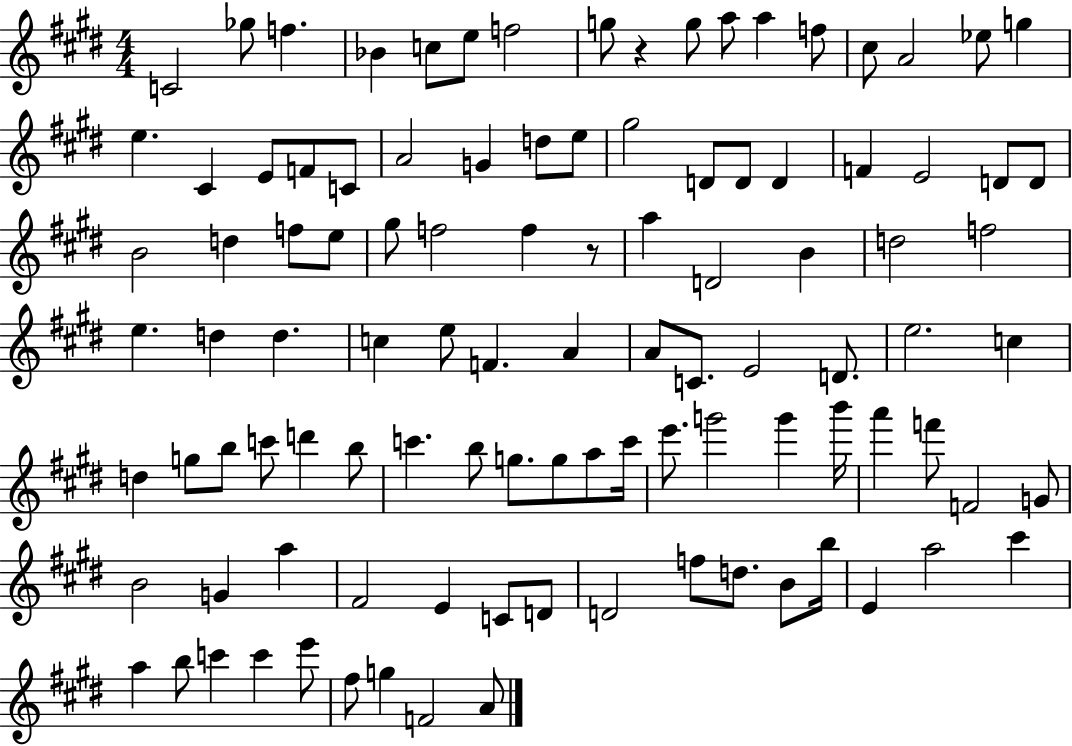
{
  \clef treble
  \numericTimeSignature
  \time 4/4
  \key e \major
  c'2 ges''8 f''4. | bes'4 c''8 e''8 f''2 | g''8 r4 g''8 a''8 a''4 f''8 | cis''8 a'2 ees''8 g''4 | \break e''4. cis'4 e'8 f'8 c'8 | a'2 g'4 d''8 e''8 | gis''2 d'8 d'8 d'4 | f'4 e'2 d'8 d'8 | \break b'2 d''4 f''8 e''8 | gis''8 f''2 f''4 r8 | a''4 d'2 b'4 | d''2 f''2 | \break e''4. d''4 d''4. | c''4 e''8 f'4. a'4 | a'8 c'8. e'2 d'8. | e''2. c''4 | \break d''4 g''8 b''8 c'''8 d'''4 b''8 | c'''4. b''8 g''8. g''8 a''8 c'''16 | e'''8. g'''2 g'''4 b'''16 | a'''4 f'''8 f'2 g'8 | \break b'2 g'4 a''4 | fis'2 e'4 c'8 d'8 | d'2 f''8 d''8. b'8 b''16 | e'4 a''2 cis'''4 | \break a''4 b''8 c'''4 c'''4 e'''8 | fis''8 g''4 f'2 a'8 | \bar "|."
}